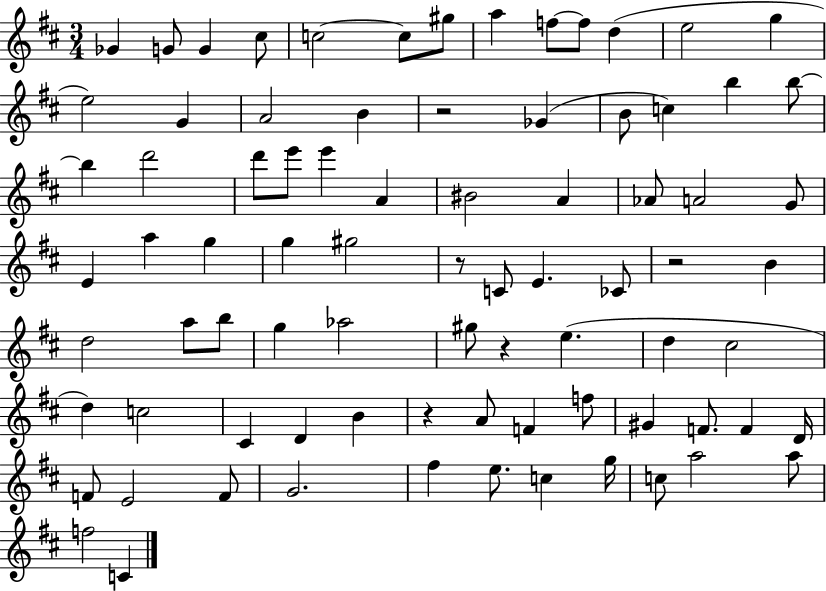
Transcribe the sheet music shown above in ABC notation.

X:1
T:
M:3/4
L:1/8
K:D
_G2 =G =G2 c | =c4- =c ^g | a2 =f- =f (d2 | e4 g2 |
e4) G2 | A4 B2 | z4 (_G2 | B =c2) b2 b- |
b2 d'4 | d' e' e'2 A2 | ^B4 A2 | _A =A4 G |
E2 a2 g2 | g2 ^g4 | z =C E3 _C | z4 B2 |
d4 a b | g2 _a4 | ^g z2 (e3 | d2 c4 |
d2) =c4 | C2 D2 B2 | z2 A =F2 =f | ^G2 =F3/2 =F2 D/2 |
=F E4 =F | G6 | f2 e3/2 =c2 g/2 | =c a4 a |
=f4 =C2 |]